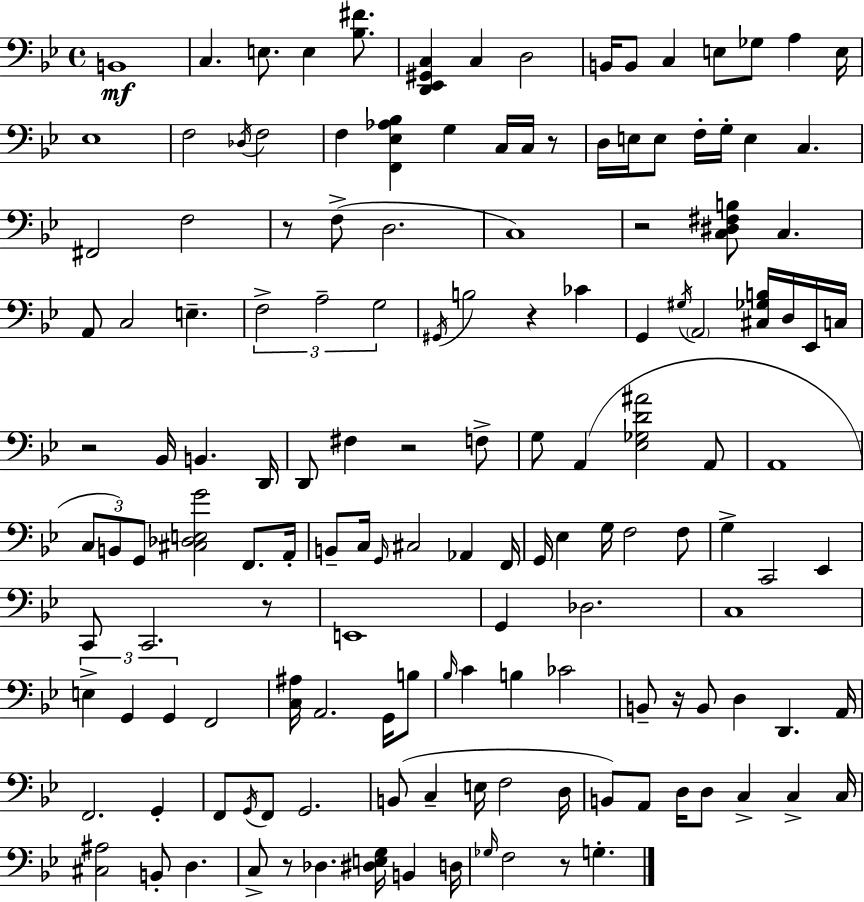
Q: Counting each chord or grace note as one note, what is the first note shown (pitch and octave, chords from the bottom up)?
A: B2